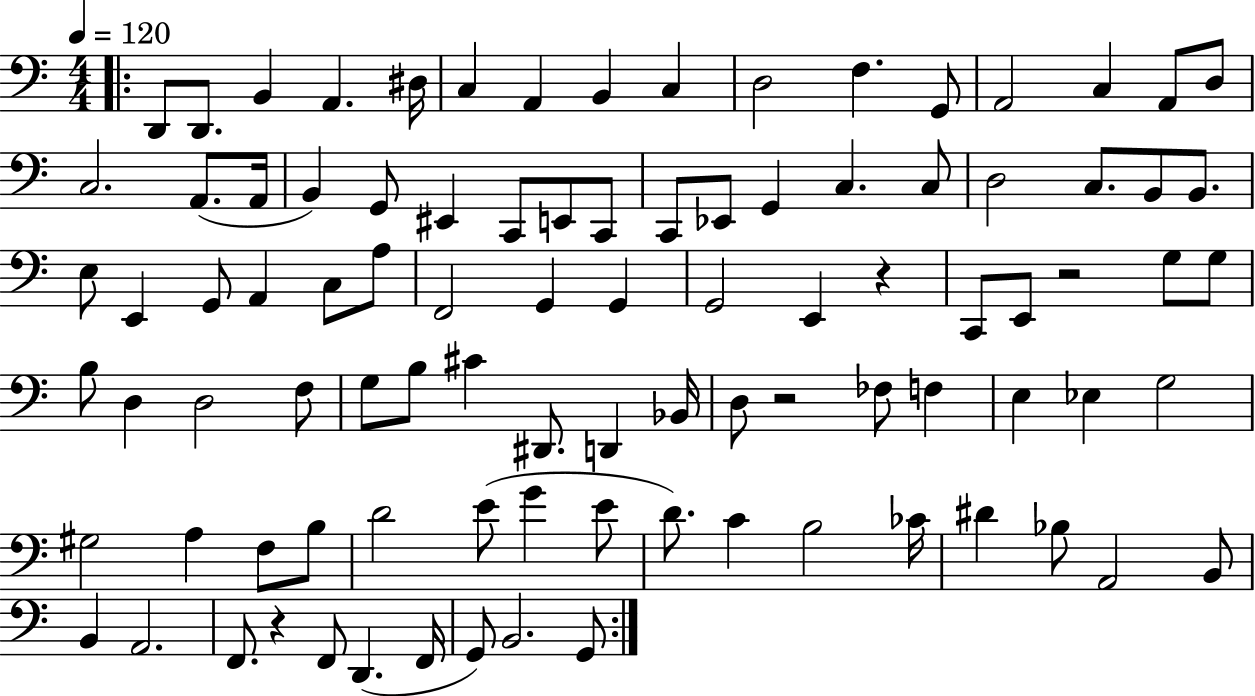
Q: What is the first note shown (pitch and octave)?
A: D2